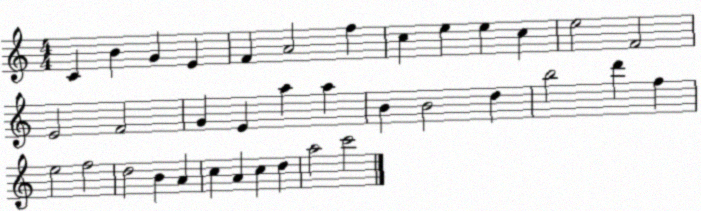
X:1
T:
M:4/4
L:1/8
K:C
C2 B2 G2 E2 | F2 A4 f2 | c2 e2 e2 c2 | e4 F4 |
E4 F4 | G2 E2 a2 a2 | B2 B4 d2 | b4 d'2 f2 |
e4 f4 | d4 B2 A2 | c2 A2 c2 d2 | a4 c'4 |]